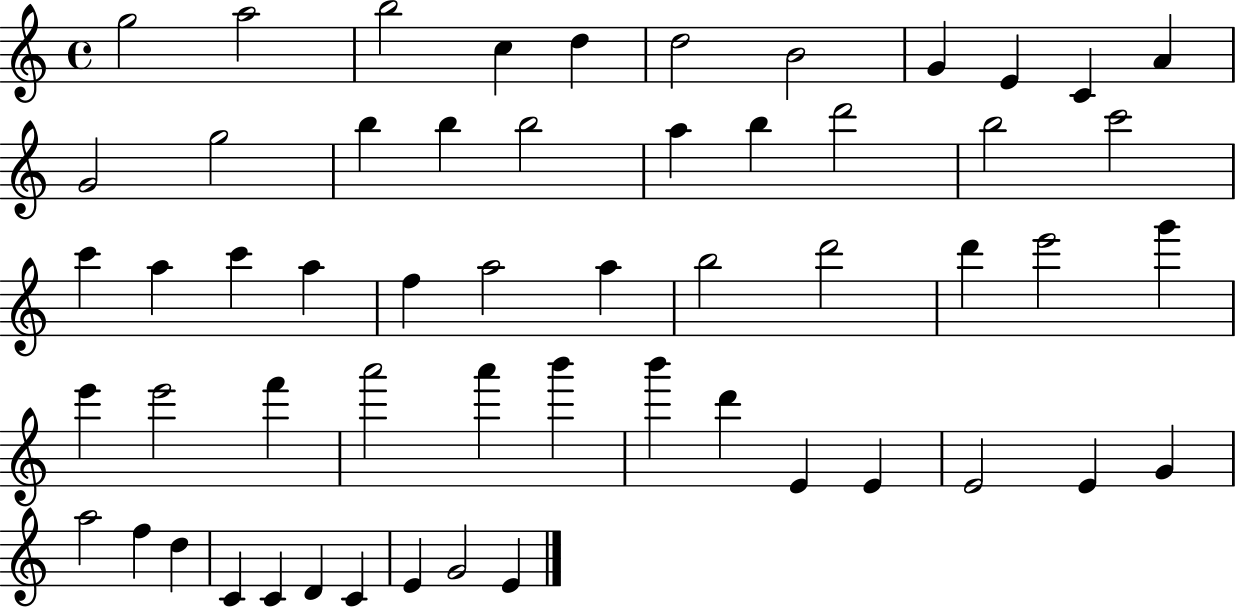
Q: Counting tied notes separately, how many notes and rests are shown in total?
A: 56